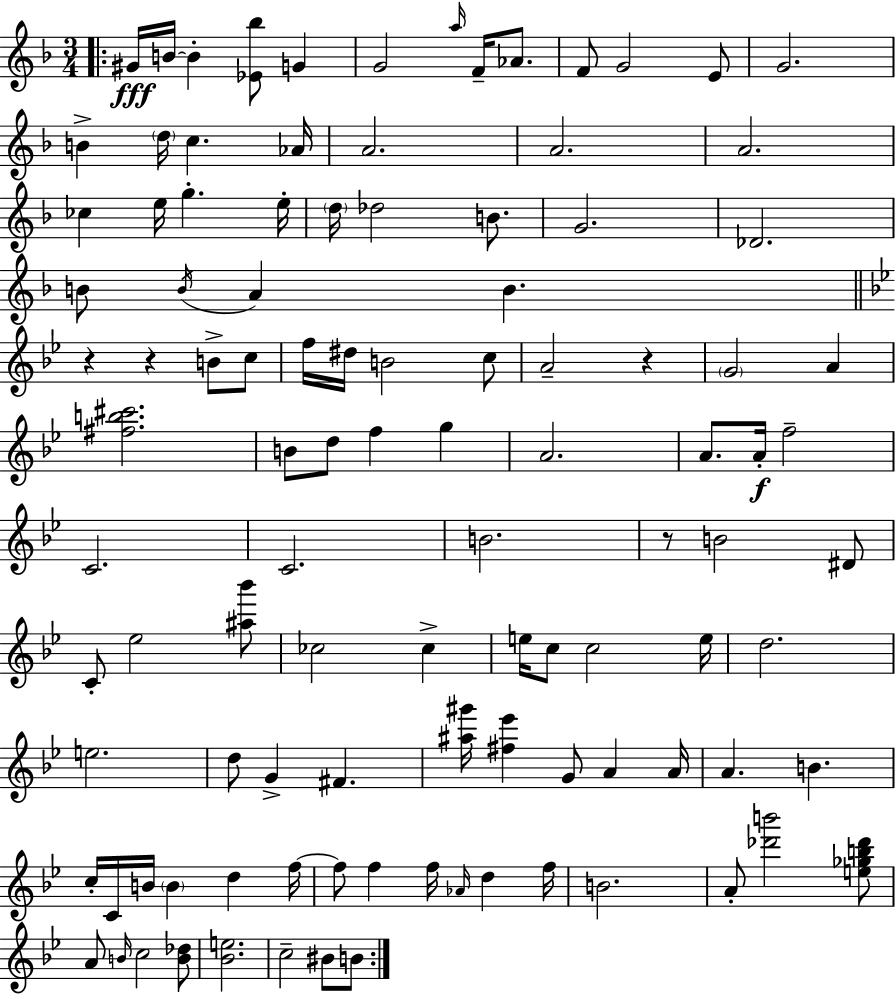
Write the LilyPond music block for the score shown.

{
  \clef treble
  \numericTimeSignature
  \time 3/4
  \key d \minor
  \repeat volta 2 { \bar ".|:" gis'16\fff b'16~ b'4-. <ees' bes''>8 g'4 | g'2 \grace { a''16 } f'16-- aes'8. | f'8 g'2 e'8 | g'2. | \break b'4-> \parenthesize d''16 c''4. aes'16 | a'2. | a'2. | a'2. | \break ces''4 e''16 g''4.-. e''16-. | \parenthesize d''16 des''2 b'8. | g'2. | des'2. | \break b'8 \acciaccatura { b'16 } a'4 b'4. | \bar "||" \break \key bes \major r4 r4 b'8-> c''8 | f''16 dis''16 b'2 c''8 | a'2-- r4 | \parenthesize g'2 a'4 | \break <fis'' b'' cis'''>2. | b'8 d''8 f''4 g''4 | a'2. | a'8. a'16-.\f f''2-- | \break c'2. | c'2. | b'2. | r8 b'2 dis'8 | \break c'8-. ees''2 <ais'' bes'''>8 | ces''2 ces''4-> | e''16 c''8 c''2 e''16 | d''2. | \break e''2. | d''8 g'4-> fis'4. | <ais'' gis'''>16 <fis'' ees'''>4 g'8 a'4 a'16 | a'4. b'4. | \break c''16-. c'16 b'16 \parenthesize b'4 d''4 f''16~ | f''8 f''4 f''16 \grace { aes'16 } d''4 f''16 | b'2. | a'8-. <des''' b'''>2 <e'' ges'' b'' des'''>8 | \break a'8 \grace { b'16 } c''2 <b' des''>8 | <bes' e''>2. | c''2-- bis'8 b'8 | }
}